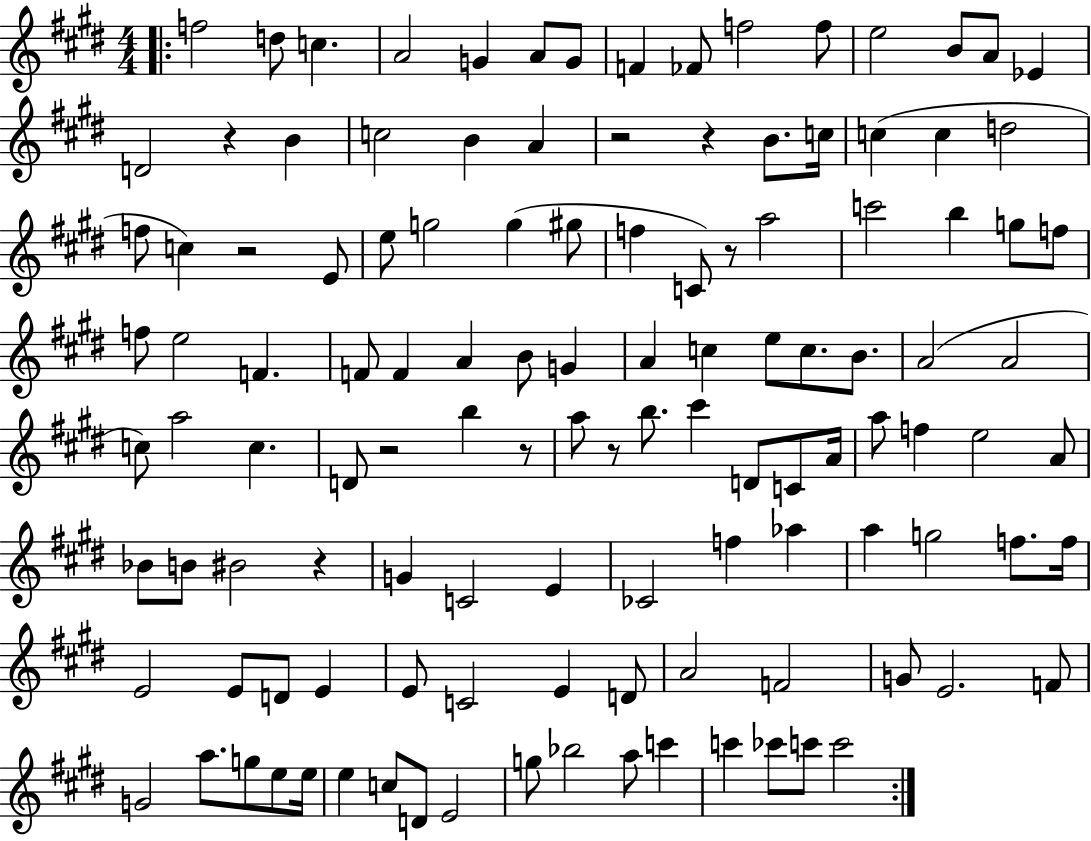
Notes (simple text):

F5/h D5/e C5/q. A4/h G4/q A4/e G4/e F4/q Fb4/e F5/h F5/e E5/h B4/e A4/e Eb4/q D4/h R/q B4/q C5/h B4/q A4/q R/h R/q B4/e. C5/s C5/q C5/q D5/h F5/e C5/q R/h E4/e E5/e G5/h G5/q G#5/e F5/q C4/e R/e A5/h C6/h B5/q G5/e F5/e F5/e E5/h F4/q. F4/e F4/q A4/q B4/e G4/q A4/q C5/q E5/e C5/e. B4/e. A4/h A4/h C5/e A5/h C5/q. D4/e R/h B5/q R/e A5/e R/e B5/e. C#6/q D4/e C4/e A4/s A5/e F5/q E5/h A4/e Bb4/e B4/e B#4/h R/q G4/q C4/h E4/q Cb4/h F5/q Ab5/q A5/q G5/h F5/e. F5/s E4/h E4/e D4/e E4/q E4/e C4/h E4/q D4/e A4/h F4/h G4/e E4/h. F4/e G4/h A5/e. G5/e E5/e E5/s E5/q C5/e D4/e E4/h G5/e Bb5/h A5/e C6/q C6/q Cb6/e C6/e C6/h